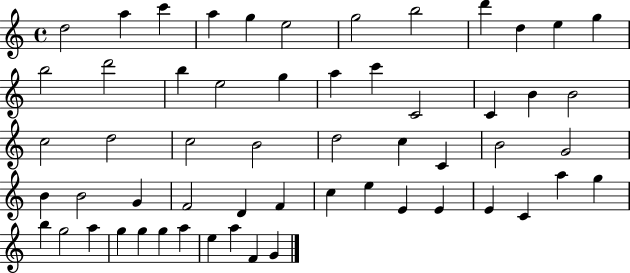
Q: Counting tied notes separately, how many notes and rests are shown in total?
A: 57